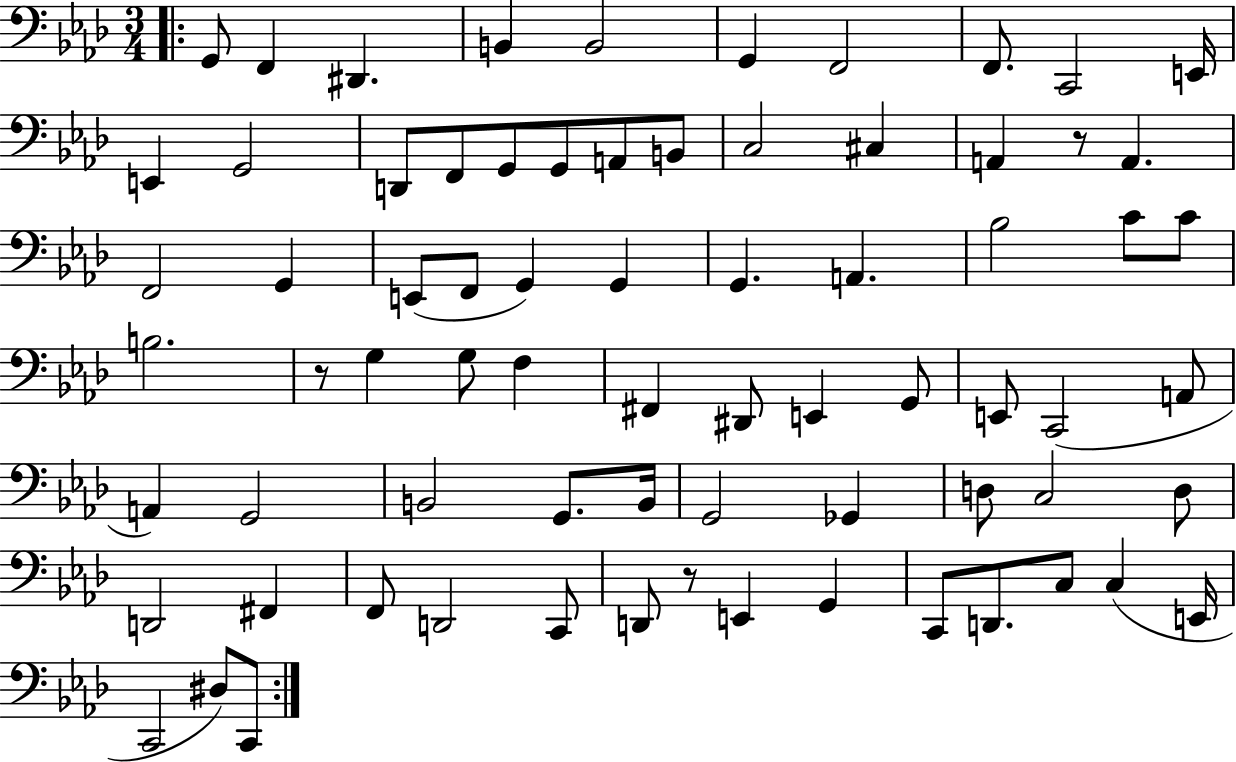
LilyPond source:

{
  \clef bass
  \numericTimeSignature
  \time 3/4
  \key aes \major
  \repeat volta 2 { \bar ".|:" g,8 f,4 dis,4. | b,4 b,2 | g,4 f,2 | f,8. c,2 e,16 | \break e,4 g,2 | d,8 f,8 g,8 g,8 a,8 b,8 | c2 cis4 | a,4 r8 a,4. | \break f,2 g,4 | e,8( f,8 g,4) g,4 | g,4. a,4. | bes2 c'8 c'8 | \break b2. | r8 g4 g8 f4 | fis,4 dis,8 e,4 g,8 | e,8 c,2( a,8 | \break a,4) g,2 | b,2 g,8. b,16 | g,2 ges,4 | d8 c2 d8 | \break d,2 fis,4 | f,8 d,2 c,8 | d,8 r8 e,4 g,4 | c,8 d,8. c8 c4( e,16 | \break c,2 dis8) c,8 | }
}